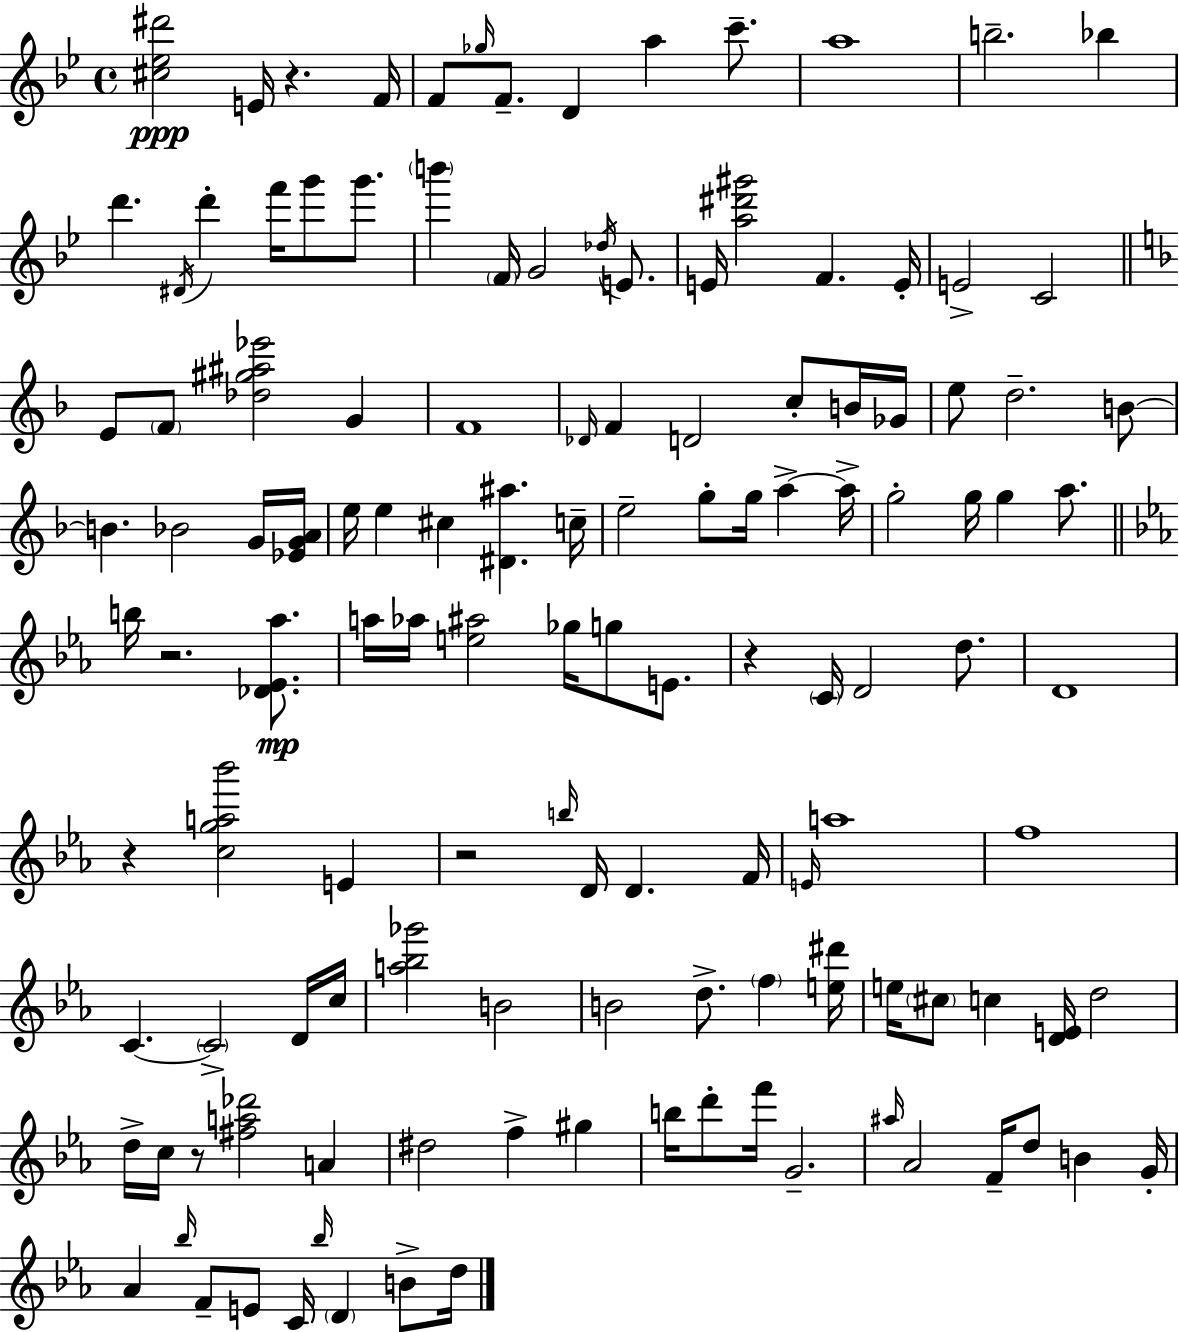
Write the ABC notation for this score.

X:1
T:
M:C
L:1/8
K:Gm
!ppp![^ce^d']4 =E/2 z3 F/2 | F {_g/2} !tenuto!F3/2 D2 a2 !tenuto!c'3/2 | a8 | !tenuto!=b6 _b2 |
d'3 {/^D/2} .=d'2 f'/2 g' g'3/2 | =b'2 F/2 G4 {/_d/2} =E3/2 | =E/2 [a^d'^g']4 F3 .=E/2 | !accent!=E4 C4 ||
K:F
E F [_d^g^a_e']4 =G2 | F8 | {_D/2} F2 =D4 .c =B/2 _G/2 | e !tenuto!d6 =B- |
=B3 _B4 G/2 [_EGA]/2 | e/2 e2 ^c2 [^D^a]3 !tenuto!=c/2 | !tenuto!e4 .g g/2 !accent!a2- !accent!a/2 | .g4 g/2 g2 a3/2 ||
K:Eb
=b/2 z6 !mp![_DEa]3/2 | =a/2 _a/2 [=e^a]4 _g/2 =g =E3/2 | z2 C/2 D4 d3/2 | D8 |
z2 [cg=ab']4 =E2 | z4 {=b/2} D/2 D3 F/2 | {=E/2} =a8 | f8 |
C3- !accent!C4 D/2 c/2 | [=ab_g']4 =B4 | =B4 !accent!d3/2 f2 [=e^d']/2 | =e/2 ^c =c2 [D=E]/2 d4 |
!accent!d/2 c/2 z [^f=a_d']4 =A2 | ^d4 !accent!f2 ^g2 | =b/2 .d' f'/2 !tenuto!G6 | {^a/2} _A4 !tenuto!F/2 d =B2 .G/2 |
A2 {b/2} !tenuto!F =E C/2 {b/2} D2 !accent!=B d/2 |]